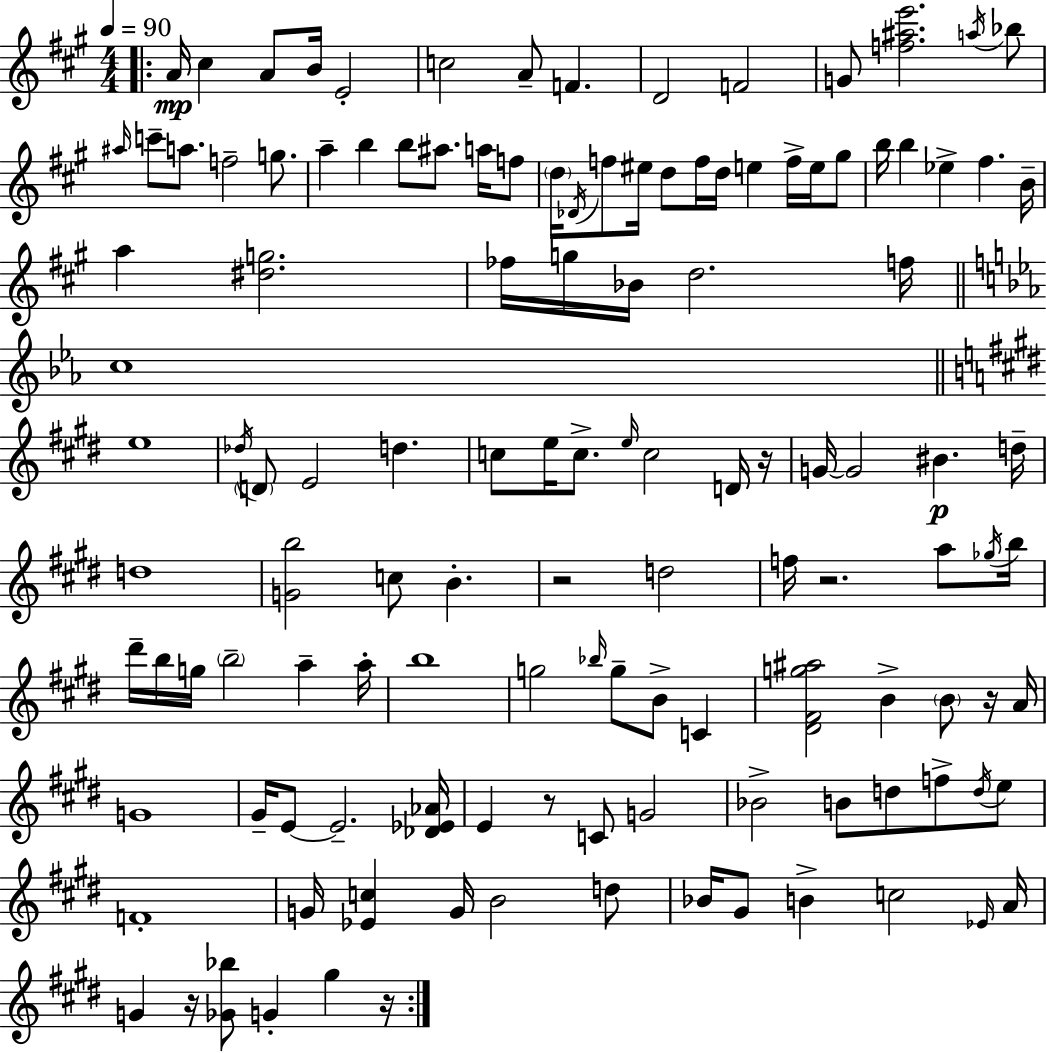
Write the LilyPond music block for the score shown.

{
  \clef treble
  \numericTimeSignature
  \time 4/4
  \key a \major
  \tempo 4 = 90
  \repeat volta 2 { \bar ".|:" a'16\mp cis''4 a'8 b'16 e'2-. | c''2 a'8-- f'4. | d'2 f'2 | g'8 <f'' ais'' e'''>2. \acciaccatura { a''16 } bes''8 | \break \grace { ais''16 } c'''8-- a''8. f''2-- g''8. | a''4-- b''4 b''8 ais''8. a''16 f''8 | \parenthesize d''16 \acciaccatura { des'16 } f''8 eis''16 d''8 f''16 d''16 e''4 f''16-> e''16 gis''8 | b''16 b''4 ees''4-> fis''4. b'16-- | \break a''4 <dis'' g''>2. | fes''16 g''16 bes'16 d''2. f''16 | \bar "||" \break \key ees \major c''1 | \bar "||" \break \key e \major e''1 | \acciaccatura { des''16 } \parenthesize d'8 e'2 d''4. | c''8 e''16 c''8.-> \grace { e''16 } c''2 d'16 r16 | g'16~ g'2 bis'4.\p d''16-- | \break d''1 | <g' b''>2 c''8 b'4.-. | r2 d''2 | f''16 r2. a''8 \acciaccatura { ges''16 } b''16 | \break dis'''16-- b''16 g''16 \parenthesize b''2-- a''4-- a''16-. | b''1 | g''2 \grace { bes''16 } g''8-- b'8-> c'4 | <dis' fis' g'' ais''>2 b'4-> \parenthesize b'8 r16 a'16 | \break g'1 | gis'16-- e'8~ e'2.-- <des' ees' aes'>16 | e'4 r8 c'8 g'2 | bes'2-> b'8 d''8 f''8-> \acciaccatura { d''16 } e''8 | \break f'1-. | g'16 <ees' c''>4 g'16 b'2 d''8 | bes'16 gis'8 b'4-> c''2 \grace { ees'16 } a'16 | g'4 r16 <ges' bes''>8 g'4-. gis''4 r16 | \break }
}